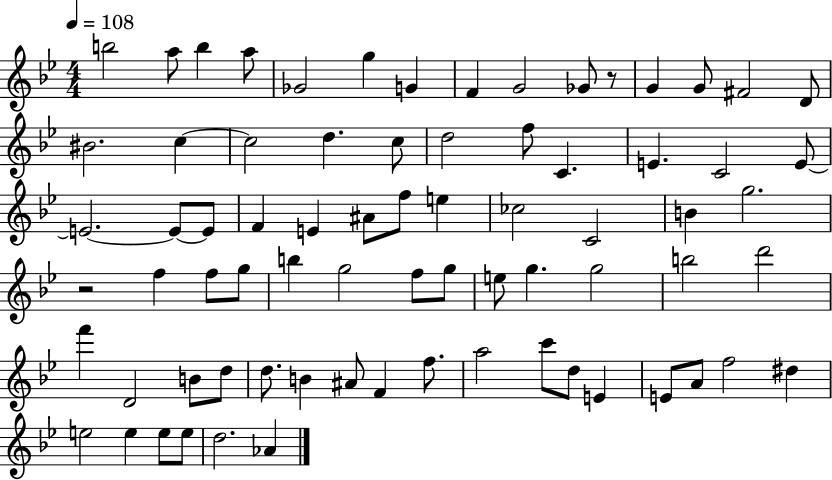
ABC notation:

X:1
T:
M:4/4
L:1/8
Q:1/4=108
K:Bb
=b4 a =b2 a | _G4 =g2 =G2 | F2 G4 _G z | G2 G ^F4 D |
^B6 c2- | c4 d3 c | d4 f C3 | =E3 C4 =E- |
=E6- =E- =E | F2 =E2 ^A f =e2 | _c4 =C4 | =B2 g6 |
z4 f2 f g | =b2 g4 f g | =e g3 g4 | =b4 d'4 |
f'2 D4 =B d | d3/2 =B2 ^A F2 f3/2 | a4 c' d =E2 | =E A f4 ^d2 |
=e4 =e2 =e =e | d6 _A2 |]